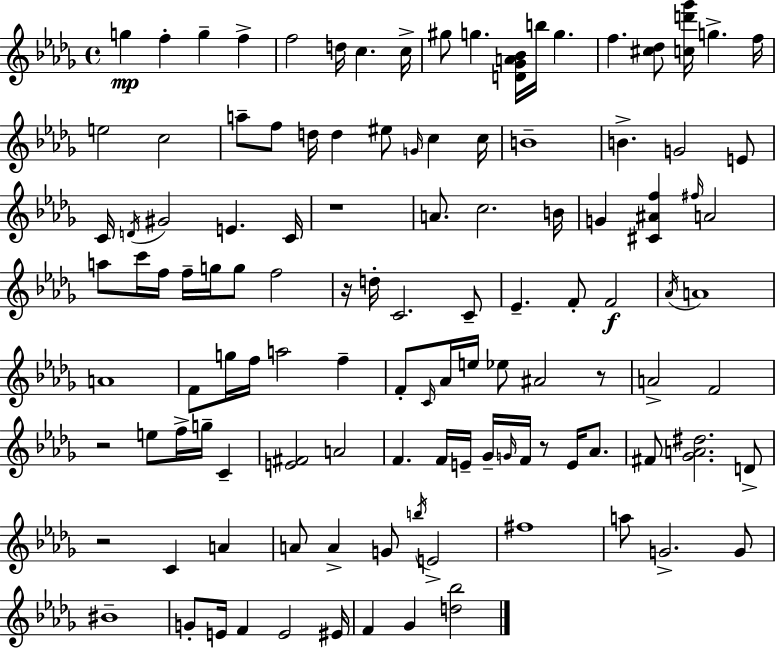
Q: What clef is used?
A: treble